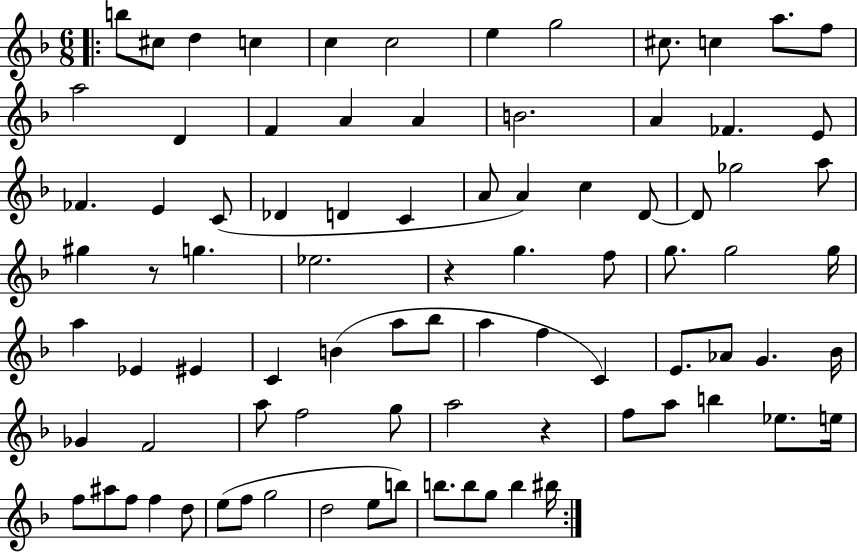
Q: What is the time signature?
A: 6/8